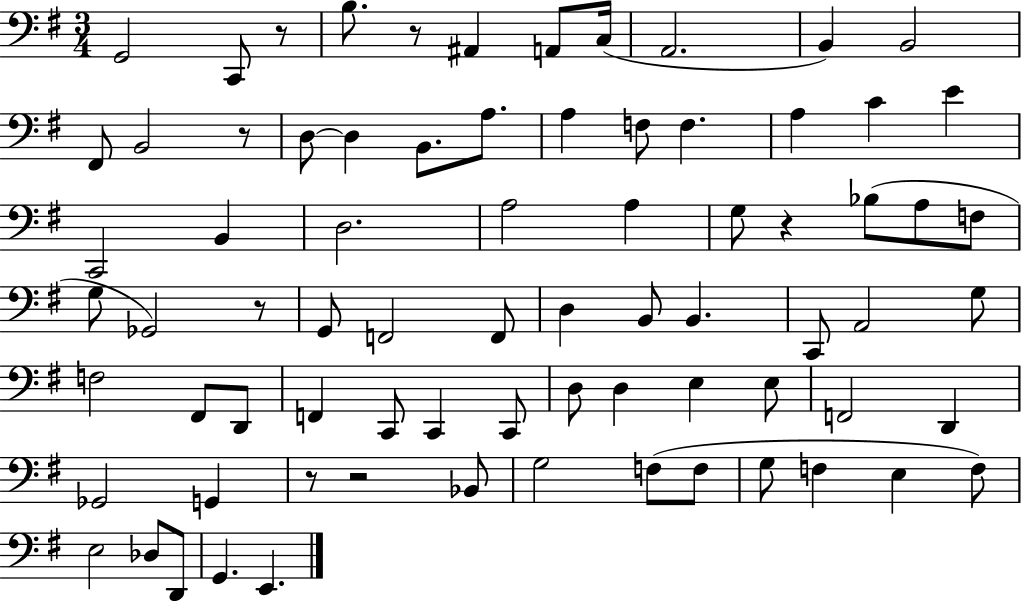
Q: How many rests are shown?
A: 7